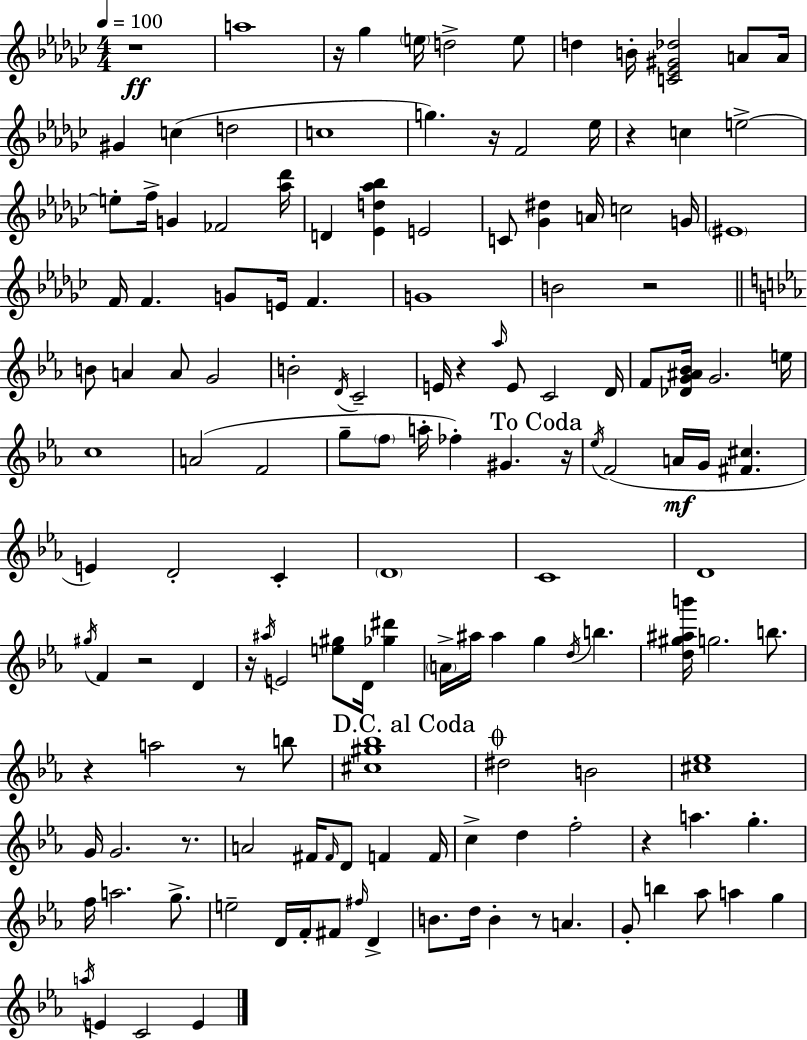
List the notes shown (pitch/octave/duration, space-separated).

R/w A5/w R/s Gb5/q E5/s D5/h E5/e D5/q B4/s [C4,Eb4,G#4,Db5]/h A4/e A4/s G#4/q C5/q D5/h C5/w G5/q. R/s F4/h Eb5/s R/q C5/q E5/h E5/e F5/s G4/q Fb4/h [Ab5,Db6]/s D4/q [Eb4,D5,Ab5,Bb5]/q E4/h C4/e [Gb4,D#5]/q A4/s C5/h G4/s E#4/w F4/s F4/q. G4/e E4/s F4/q. G4/w B4/h R/h B4/e A4/q A4/e G4/h B4/h {D4/s} C4/h E4/s R/q {Ab5/s} E4/e C4/h D4/s F4/e [Db4,G4,A#4,Bb4]/s G4/h. E5/s C5/w A4/h F4/h G5/e F5/e A5/s Fb5/q G#4/q. R/s {Eb5/s} F4/h A4/s G4/s [F#4,C#5]/q. E4/q D4/h C4/q D4/w C4/w D4/w {G#5/s} F4/q R/h D4/q R/s {A#5/s} E4/h [E5,G#5]/e D4/s [Gb5,D#6]/q A4/s A#5/s A#5/q G5/q {D5/s} B5/q. [D5,G#5,A#5,B6]/s G5/h. B5/e. R/q A5/h R/e B5/e [C#5,G#5,Bb5]/w D#5/h B4/h [C#5,Eb5]/w G4/s G4/h. R/e. A4/h F#4/s {F#4/s} D4/e F4/q F4/s C5/q D5/q F5/h R/q A5/q. G5/q. F5/s A5/h. G5/e. E5/h D4/s F4/s F#4/e {F#5/s} D4/q B4/e. D5/s B4/q R/e A4/q. G4/e B5/q Ab5/e A5/q G5/q {A5/s} E4/q C4/h E4/q